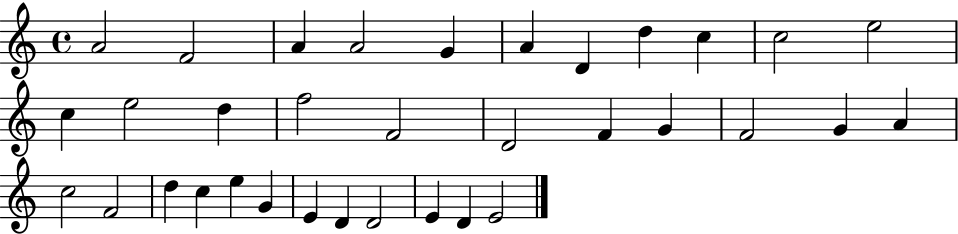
A4/h F4/h A4/q A4/h G4/q A4/q D4/q D5/q C5/q C5/h E5/h C5/q E5/h D5/q F5/h F4/h D4/h F4/q G4/q F4/h G4/q A4/q C5/h F4/h D5/q C5/q E5/q G4/q E4/q D4/q D4/h E4/q D4/q E4/h